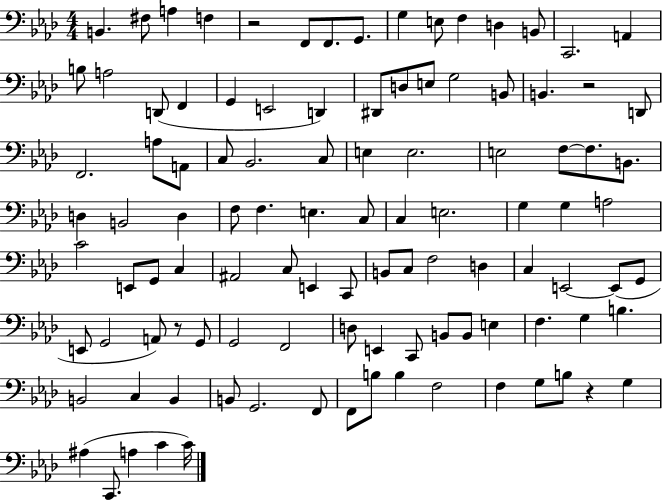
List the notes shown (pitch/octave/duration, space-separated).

B2/q. F#3/e A3/q F3/q R/h F2/e F2/e. G2/e. G3/q E3/e F3/q D3/q B2/e C2/h. A2/q B3/e A3/h D2/e F2/q G2/q E2/h D2/q D#2/e D3/e E3/e G3/h B2/e B2/q. R/h D2/e F2/h. A3/e A2/e C3/e Bb2/h. C3/e E3/q E3/h. E3/h F3/e F3/e. B2/e. D3/q B2/h D3/q F3/e F3/q. E3/q. C3/e C3/q E3/h. G3/q G3/q A3/h C4/h E2/e G2/e C3/q A#2/h C3/e E2/q C2/e B2/e C3/e F3/h D3/q C3/q E2/h E2/e G2/e E2/e G2/h A2/e R/e G2/e G2/h F2/h D3/e E2/q C2/e B2/e B2/e E3/q F3/q. G3/q B3/q. B2/h C3/q B2/q B2/e G2/h. F2/e F2/e B3/e B3/q F3/h F3/q G3/e B3/e R/q G3/q A#3/q C2/e. A3/q C4/q C4/s